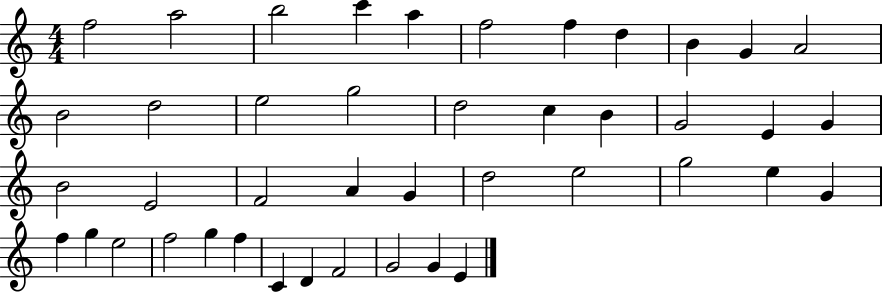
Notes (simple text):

F5/h A5/h B5/h C6/q A5/q F5/h F5/q D5/q B4/q G4/q A4/h B4/h D5/h E5/h G5/h D5/h C5/q B4/q G4/h E4/q G4/q B4/h E4/h F4/h A4/q G4/q D5/h E5/h G5/h E5/q G4/q F5/q G5/q E5/h F5/h G5/q F5/q C4/q D4/q F4/h G4/h G4/q E4/q